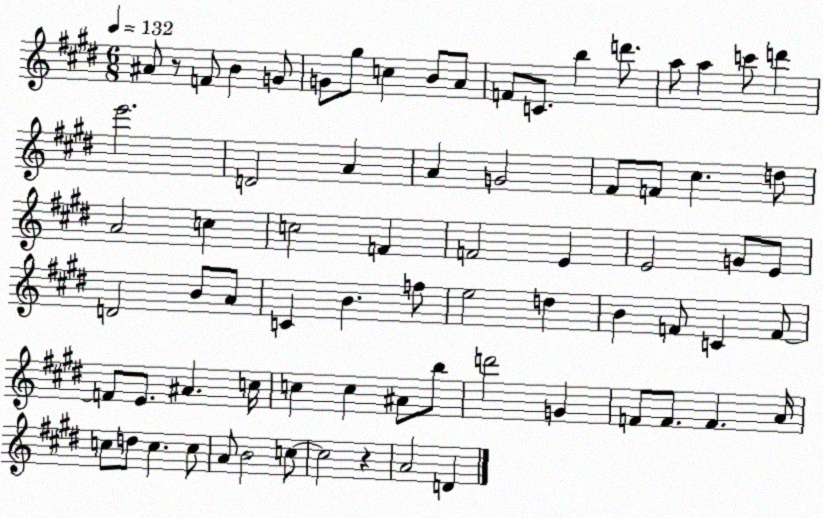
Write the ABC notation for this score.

X:1
T:
M:6/8
L:1/8
Q:1/4=132
K:E
^A z =F B2 =G | =G ^g =c2 B A | =F =C3/2 b2 =d'3/2 | a a2 =c' =d'2 |
e'6 | =D4 A2 | A2 =G4 | F =F c3 =d |
A4 =c2 | =c4 =F2 | =F4 E2 | E4 =G E |
=D4 B A | =C2 B3 =f | e4 =d2 | B2 =F =C2 =F- |
=F E3/2 ^A3 =c/2 | =c2 =c2 ^A b | =d'4 =G2 | =F =F3/2 =F3 A/2 |
=c =d =c3 =c | A B4 =c- | =c4 z2 | A4 =D2 |]